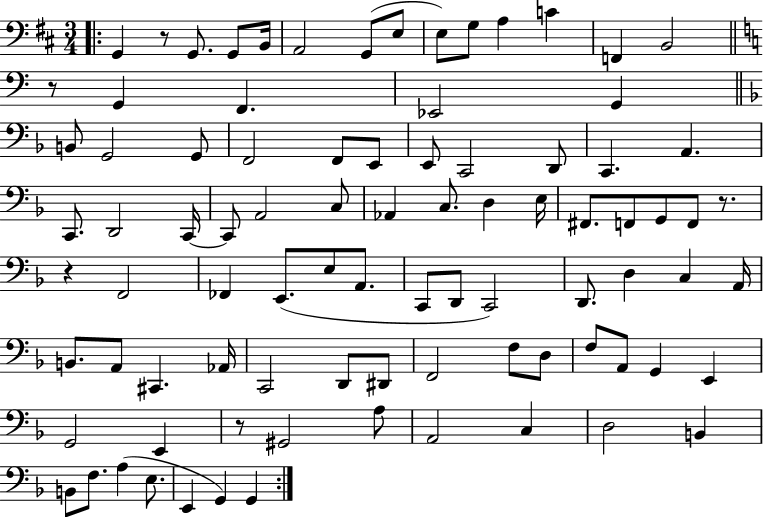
X:1
T:
M:3/4
L:1/8
K:D clef=bass
|: G,,2 z G,,3/2 G,, B,,/2 | A,,4 (G,, E, | E,) G, A,2 =C2 | =F,,2 B,,4 ||
K:C clef=bass
z G,,2 F,,3 | _E,,4 G,,2 ||
K:F clef=bass
=B,, G,,4 G,, | F,,4 F,, E,, | E,, C,,4 D,, | C,,3 A,,3 |
C,,3/2 D,,4 C,,/2- | C,, A,,4 C, | _A,,2 C,3/2 D,2 E,/2 | ^F,,3/2 =F,, G,, =F,, z3/2 |
z2 F,,4 | _F,,2 (E,,3/2 E, A,,3/2 | C,, D,, C,,4) | D,,3/2 D,2 C,2 A,,/2 |
=B,,3/2 A,, ^C,,3 _A,,/2 | C,,4 D,, ^D,, | F,,4 F, D, | F, A,, G,,2 E,,2 |
G,,4 E,,2 | z ^G,,4 A, | A,,4 C,2 | D,4 =B,,2 |
=B,, F,3/2 (A,2 E,3/2 | E,,2 G,,2) G,,2 :|